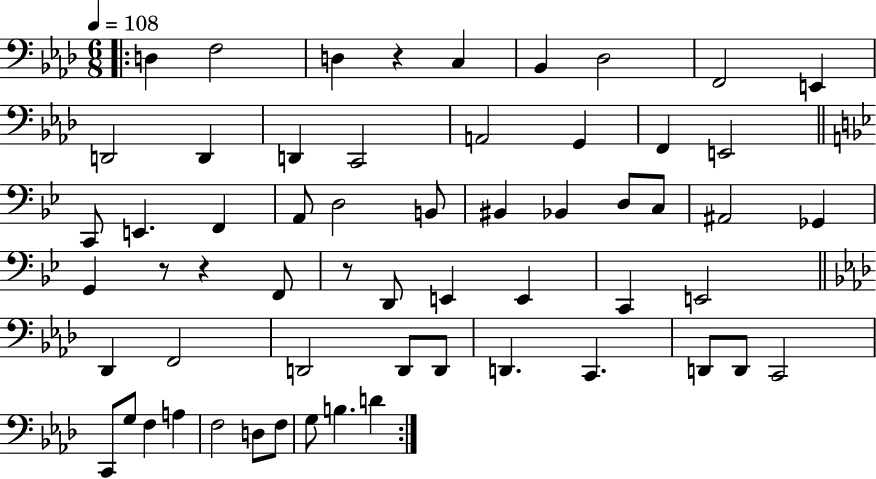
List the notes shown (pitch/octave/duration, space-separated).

D3/q F3/h D3/q R/q C3/q Bb2/q Db3/h F2/h E2/q D2/h D2/q D2/q C2/h A2/h G2/q F2/q E2/h C2/e E2/q. F2/q A2/e D3/h B2/e B#2/q Bb2/q D3/e C3/e A#2/h Gb2/q G2/q R/e R/q F2/e R/e D2/e E2/q E2/q C2/q E2/h Db2/q F2/h D2/h D2/e D2/e D2/q. C2/q. D2/e D2/e C2/h C2/e G3/e F3/q A3/q F3/h D3/e F3/e G3/e B3/q. D4/q